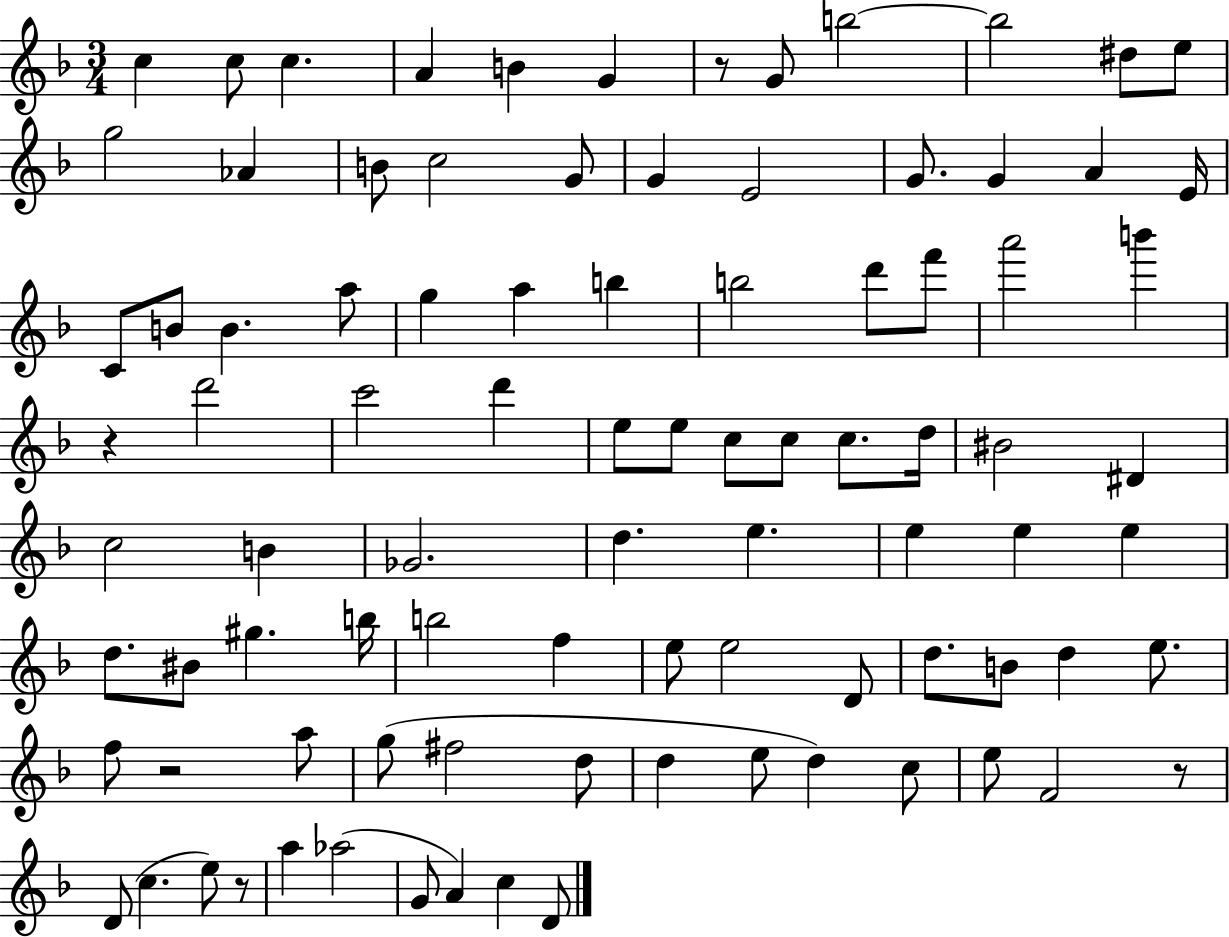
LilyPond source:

{
  \clef treble
  \numericTimeSignature
  \time 3/4
  \key f \major
  c''4 c''8 c''4. | a'4 b'4 g'4 | r8 g'8 b''2~ | b''2 dis''8 e''8 | \break g''2 aes'4 | b'8 c''2 g'8 | g'4 e'2 | g'8. g'4 a'4 e'16 | \break c'8 b'8 b'4. a''8 | g''4 a''4 b''4 | b''2 d'''8 f'''8 | a'''2 b'''4 | \break r4 d'''2 | c'''2 d'''4 | e''8 e''8 c''8 c''8 c''8. d''16 | bis'2 dis'4 | \break c''2 b'4 | ges'2. | d''4. e''4. | e''4 e''4 e''4 | \break d''8. bis'8 gis''4. b''16 | b''2 f''4 | e''8 e''2 d'8 | d''8. b'8 d''4 e''8. | \break f''8 r2 a''8 | g''8( fis''2 d''8 | d''4 e''8 d''4) c''8 | e''8 f'2 r8 | \break d'8( c''4. e''8) r8 | a''4 aes''2( | g'8 a'4) c''4 d'8 | \bar "|."
}